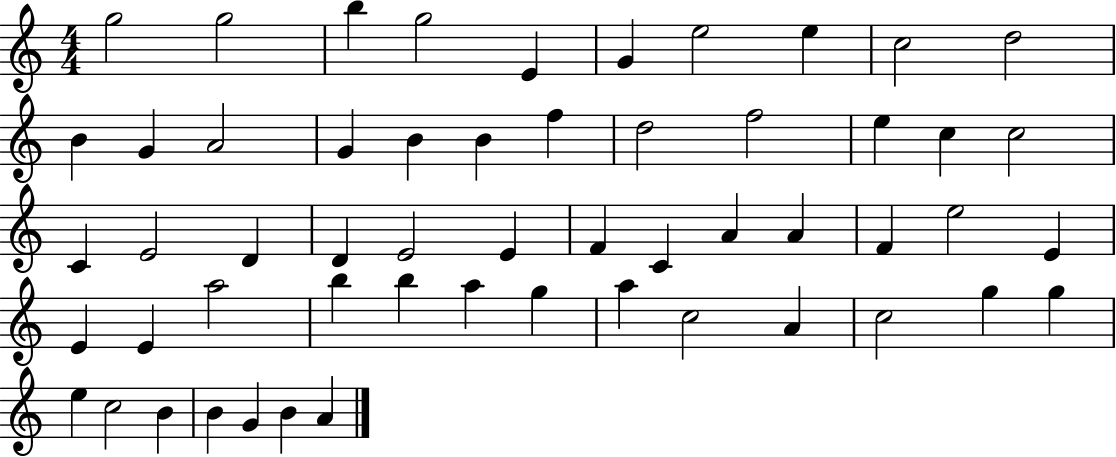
{
  \clef treble
  \numericTimeSignature
  \time 4/4
  \key c \major
  g''2 g''2 | b''4 g''2 e'4 | g'4 e''2 e''4 | c''2 d''2 | \break b'4 g'4 a'2 | g'4 b'4 b'4 f''4 | d''2 f''2 | e''4 c''4 c''2 | \break c'4 e'2 d'4 | d'4 e'2 e'4 | f'4 c'4 a'4 a'4 | f'4 e''2 e'4 | \break e'4 e'4 a''2 | b''4 b''4 a''4 g''4 | a''4 c''2 a'4 | c''2 g''4 g''4 | \break e''4 c''2 b'4 | b'4 g'4 b'4 a'4 | \bar "|."
}